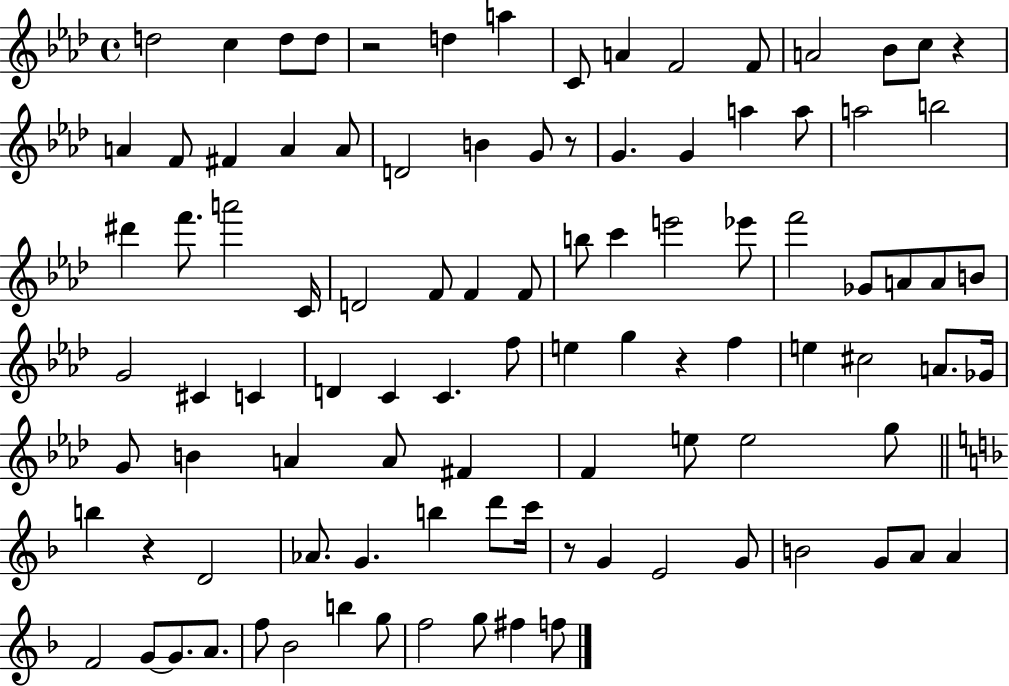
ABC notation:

X:1
T:
M:C
L:1/8
K:Ab
=d4 c2 =d =d | z4 =d2 =a2 | C =A2 F4 F | =A4 B c z2 |
=A2 F ^F2 =A2 =A | =D4 =B2 G z | G3 G2 =a2 =a | =a4 =b4 |
^d'2 f'3/2 =a'4 C/2 | =D4 F F2 F | =b c'2 =e'4 _e' | f'4 _G =A =A =B |
G4 ^C2 =C2 | =D2 C2 C3 f | =e2 g2 z2 f2 | =e2 ^c4 =A3/2 _G/2 |
G =B2 =A2 =A ^F2 | F2 =e =e4 g ||
K:F
=b2 z2 D4 | _A3/2 G3 =b2 d' c'/2 | z G2 E4 G | =B4 G A A2 |
F4 G- G3/2 A3/2 | f B4 =b2 g | f4 g ^f2 =f |]